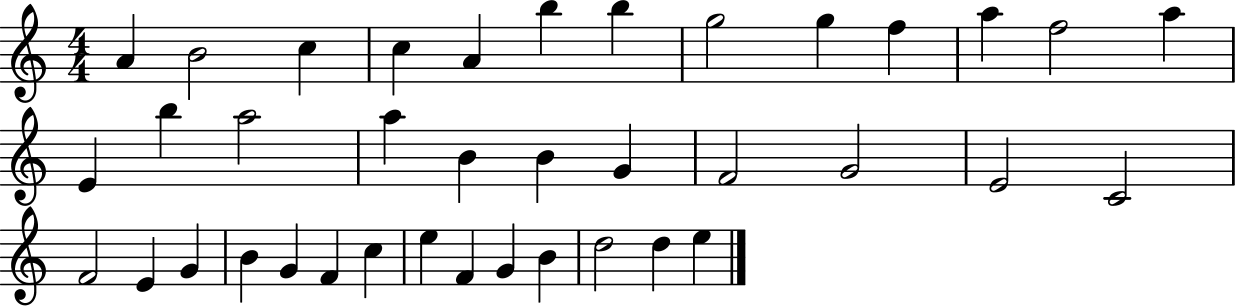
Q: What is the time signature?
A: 4/4